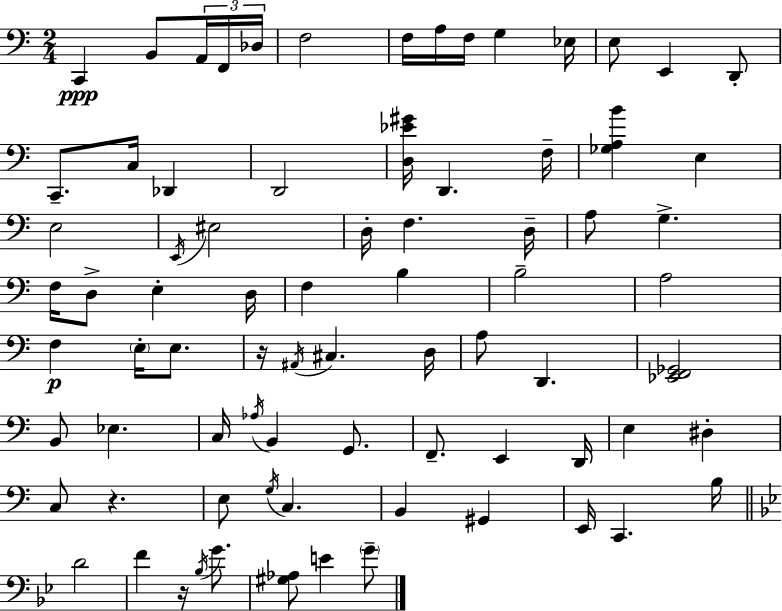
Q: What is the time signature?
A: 2/4